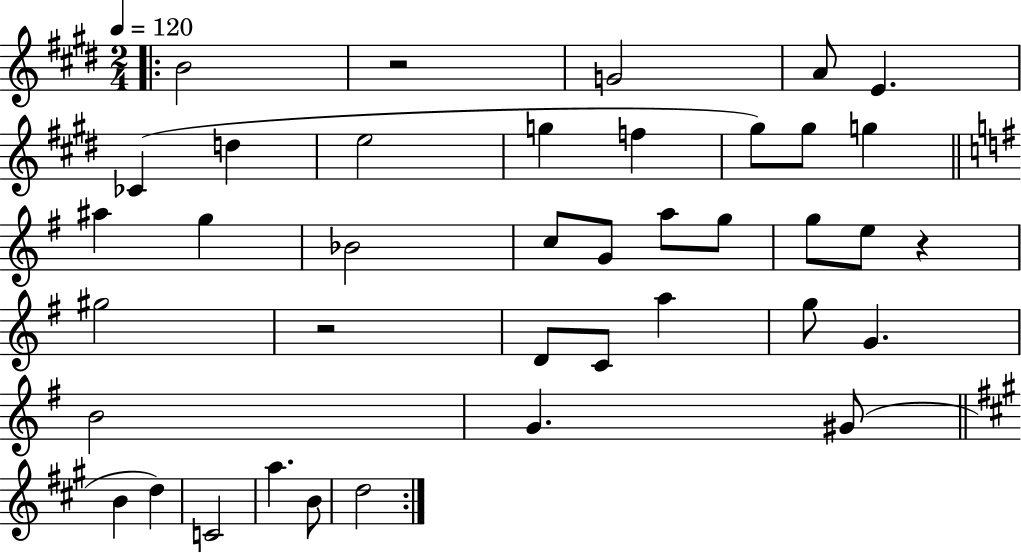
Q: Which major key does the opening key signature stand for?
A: E major